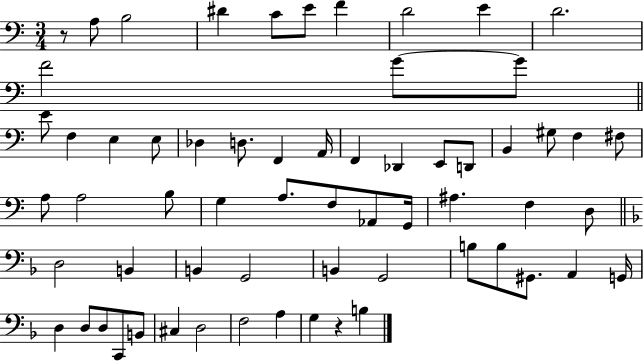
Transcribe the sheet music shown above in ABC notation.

X:1
T:
M:3/4
L:1/8
K:C clef=bass
z A, B,4 | ^D2 C E F2 | D4 E2 | D6 |
F4 G- G ||
K:C clef=bass
E F,2 E,2 E, | _D,2 =D,3/2 F,,2 A,,/2 | F,,2 _D,,2 E,, =D,, | B,,2 ^G, F,2 ^F, |
A, A,4 B, | G,2 A,3/2 F, _A,, G,,/2 | ^A,3 F,2 D, ||
K:F clef=bass
D,4 =B,,2 | =B,,2 G,,4 | =B,,2 G,,4 | =B, =B, ^G,,3/2 A,,2 =G,,/2 |
D,2 D, D, C,, =B,, | ^C,2 D,4 | F,4 A,2 | G,2 z2 =B,2 |]